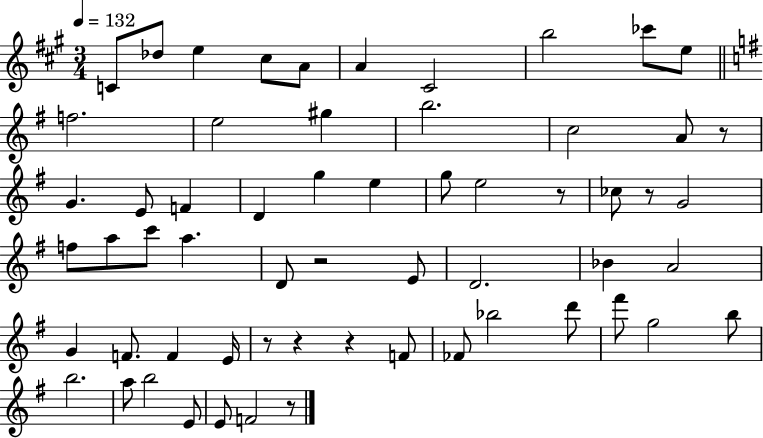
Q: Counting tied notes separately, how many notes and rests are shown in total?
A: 60